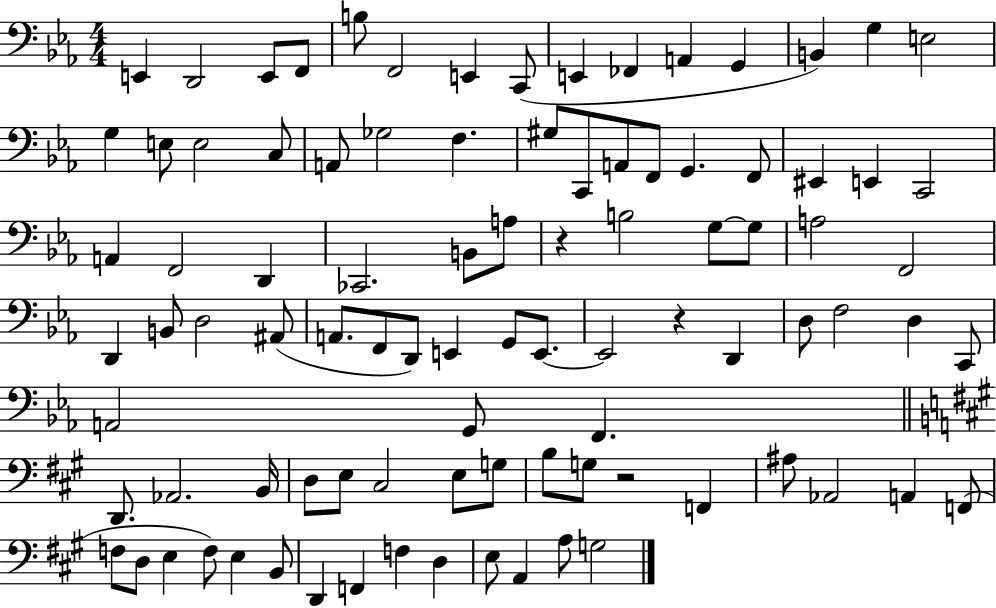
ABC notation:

X:1
T:
M:4/4
L:1/8
K:Eb clef=bass
=E,,2 D,,4 =E,, F,, | =B, F,,4 =E,,2 (C,, | =E,,2 _F,,2 =A,,2 G,,2 | =B,,2) G,2 =E,4 |
G,2 =E, =E,4 C, | =A,, _G,4 F,3 | ^G, C,, =A,, F,, =G,,3 F,, | ^E,,2 =E,,2 C,,4 |
=A,,2 F,,4 D,,2 | _C,,6 =B,, =A, | z2 =B,4 G,- G, | =A,4 F,,4 |
D,,2 =B,, D,4 (^A,, | =A,,3/2 F,, D,,) =E,,2 G,, =E,,3/2- | =E,,4 z2 D,,2 | D, F,4 D,2 C,, |
=A,,4 G,, F,,3 ||
K:A clef=bass
D,,3/2 _A,,6 B,,/2 | D, E, C,4 E, =G, | B, =G, z4 =F,,2 | ^A, _A,,4 =A,,2 (=F,, |
=F, D, E,2 =F,) E,2 B,, | D,,2 =F,,2 =F,2 D,2 | E, A,,2 A, =G,4 |]